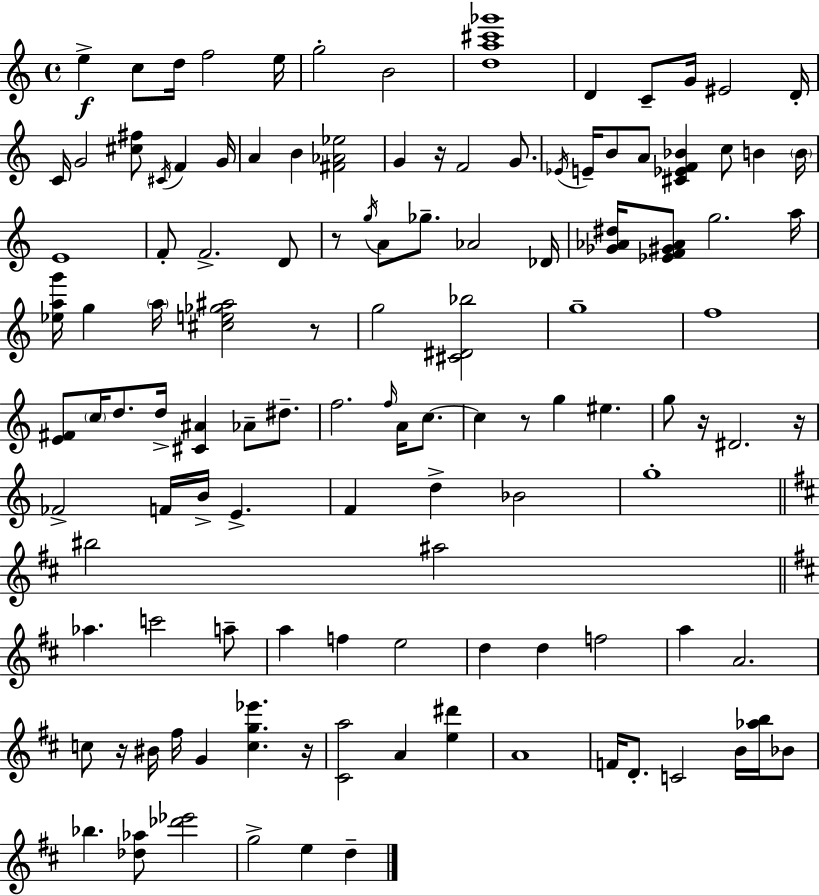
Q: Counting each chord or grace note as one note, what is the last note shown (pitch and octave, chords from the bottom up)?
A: D5